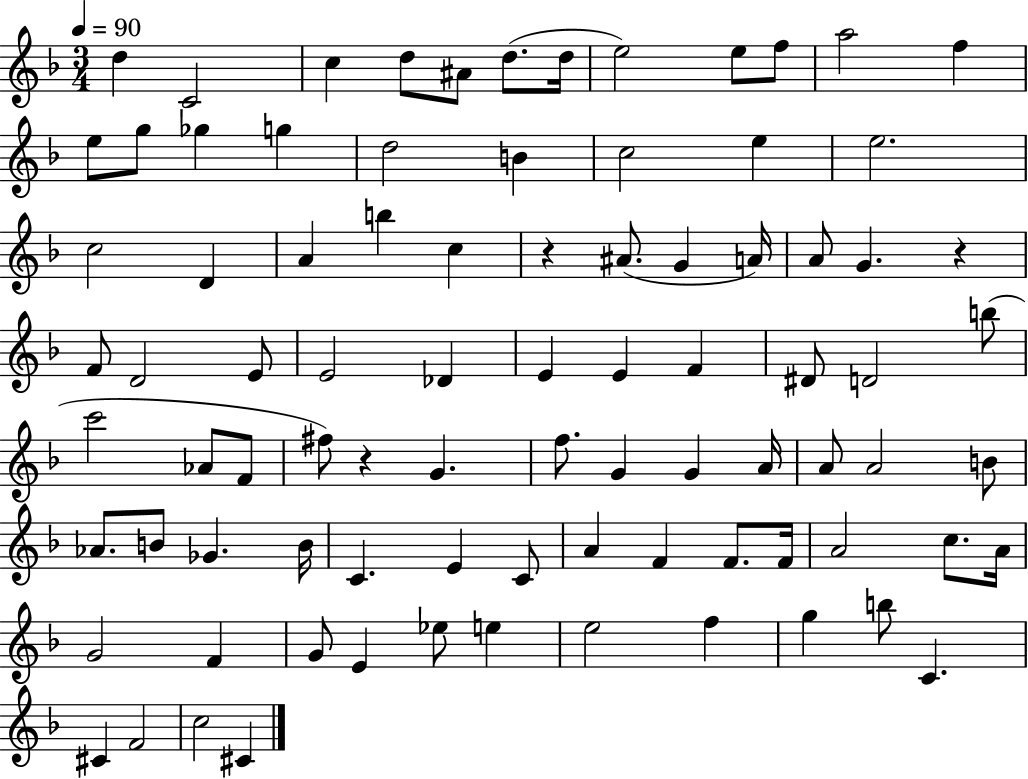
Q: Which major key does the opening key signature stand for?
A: F major